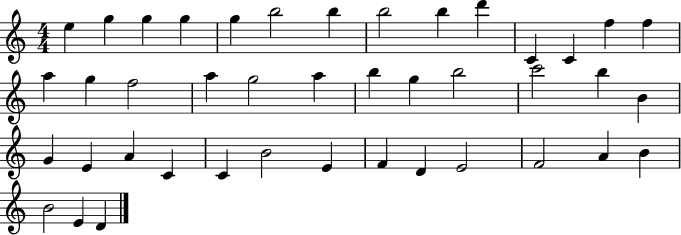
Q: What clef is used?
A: treble